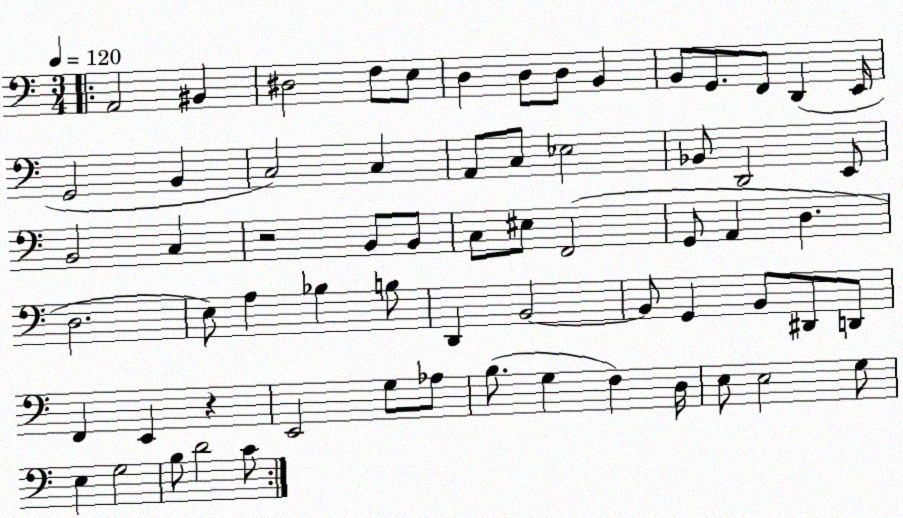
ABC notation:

X:1
T:
M:3/4
L:1/8
Q:1/4=120
K:C clef=bass
|: A,,4 ^B,,2 | ^D,4 F, E, | D,2 D, D, B,,2 | B,, G,,3/2 F,, (D,,2 E,,/2 |
G,,4 B,,2 | C,4) C,2 | A,, C, _E,4 | _B,, D,,4 E,, |
B,,4 C,2 | z4 B,, B,, | C, ^E, (F,,4 | G,, A,,2 D,3 |
D,6 | E,) A,2 _B,2 =B, | D,,2 B,,4- | B,, G,,2 B,, ^D,, =D,, |
F,,2 E,,2 z2 | E,,4 G, _A, | (B,3/2 G,2 F,2) D,/2 | E, E,4 G, |
E,2 G,4 | B, D4 C :|